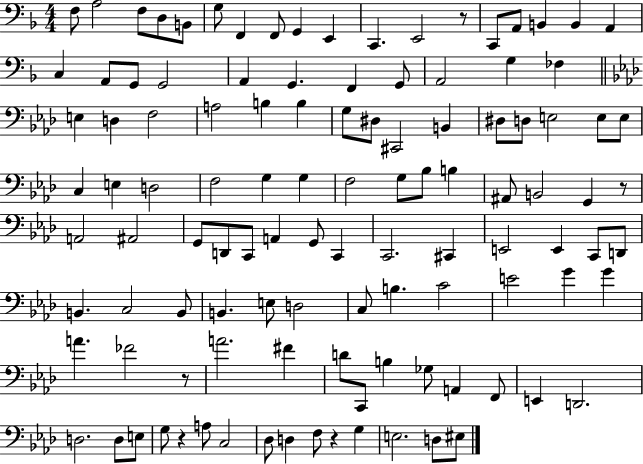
X:1
T:
M:4/4
L:1/8
K:F clef=bass
F, A,4 F, D, =B,, | G, F,,2 F,, G,,2 E,,2 | C,,3 E,,4 z | C,, A,, =B,,2 =B,,2 A,,2 |
C,2 A,, G,, G,,4 | A,,2 G,,3 F,,2 G,, | A,,4 G,2 _F,2 ||
K:Fm clef=bass
=E,2 =D,2 F,4 | =A,4 =B,2 =B,2 | G, ^D, ^C,,4 =B,,2 | ^D, =D, =E,4 =E, =E, |
C,2 =E,2 =D,4 | F,4 G,2 G,2 | F,4 G, B, =B,2 | ^A,, =B,,4 G,,2 z |
=A,,4 ^A,,4 | G,, =D,, C,, =A,,2 G,, C,,2 | C,,6 ^C,,2 | =E,,4 =E,,2 C,, =D,, |
=B,,3 C,4 =B,, | =B,,3 =E, =D,4 | C, =B,3 C4 | =E4 G2 G2 |
=A3 _F4 z | =A6 ^F2 | =D C,, =B,2 _G, =A,,2 F,, | =E,,2 =D,,6 |
=D,6 =D, =E, | G, z2 =A, C,4 | D, =D,2 F, z2 G,2 | =E,6 =D, ^E, |]